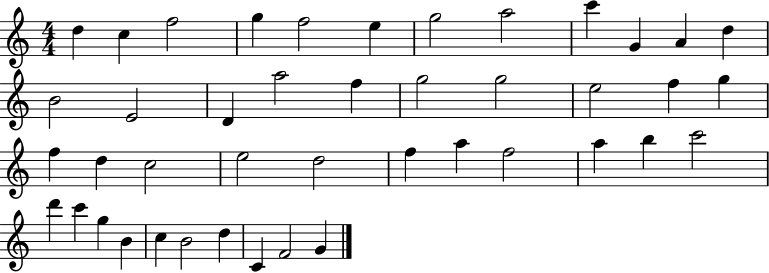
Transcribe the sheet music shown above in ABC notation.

X:1
T:
M:4/4
L:1/8
K:C
d2 c2 f4 | g2 f4 e2 | g4 a4 | c'2 G2 A2 d2 |
B4 E4 | D2 a4 f2 | g4 g4 | e4 f2 g2 |
f2 d2 c4 | e4 d4 | f2 a2 f4 | a2 b2 c'4 |
d'2 c'2 g2 B2 | c2 B4 d2 | C2 F4 G2 |]